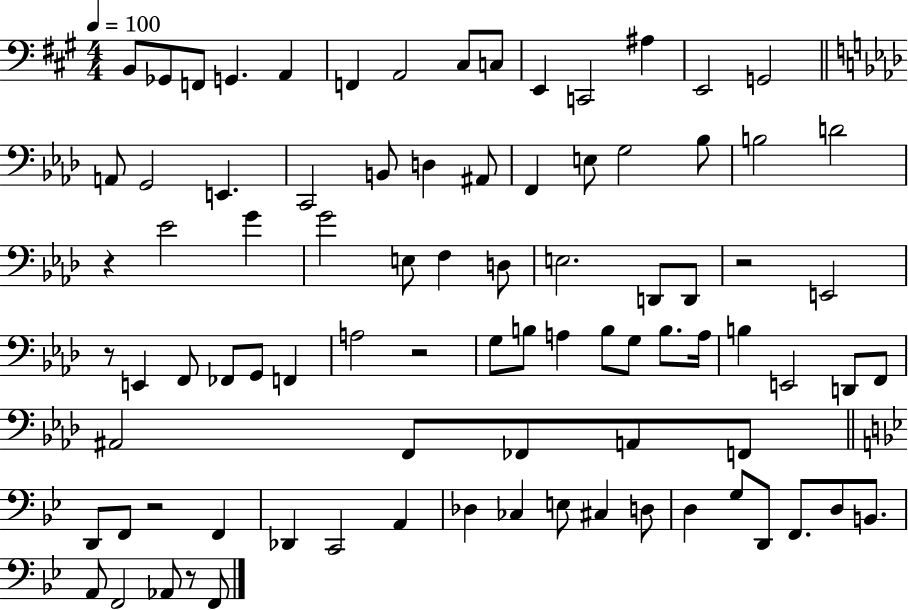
B2/e Gb2/e F2/e G2/q. A2/q F2/q A2/h C#3/e C3/e E2/q C2/h A#3/q E2/h G2/h A2/e G2/h E2/q. C2/h B2/e D3/q A#2/e F2/q E3/e G3/h Bb3/e B3/h D4/h R/q Eb4/h G4/q G4/h E3/e F3/q D3/e E3/h. D2/e D2/e R/h E2/h R/e E2/q F2/e Fb2/e G2/e F2/q A3/h R/h G3/e B3/e A3/q B3/e G3/e B3/e. A3/s B3/q E2/h D2/e F2/e A#2/h F2/e Fb2/e A2/e F2/e D2/e F2/e R/h F2/q Db2/q C2/h A2/q Db3/q Cb3/q E3/e C#3/q D3/e D3/q G3/e D2/e F2/e. D3/e B2/e. A2/e F2/h Ab2/e R/e F2/e